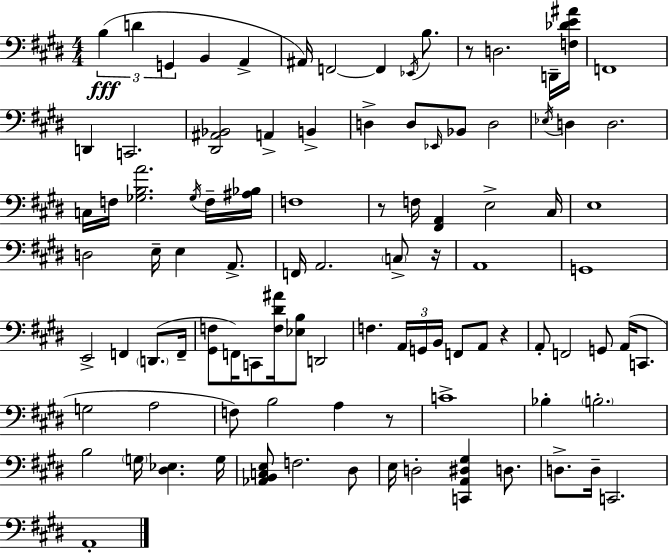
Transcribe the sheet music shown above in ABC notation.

X:1
T:
M:4/4
L:1/8
K:E clef=bass
(3(!fff!B,2 =D2 =G,,2 B,,2 !accent!A,,2 | ^A,,/2) =F,,4- =F,,2 {/_E,,/2} B,3/2 | z =D,6 !tenuto!=D,,/2 [=F,_DE^A]/2 | =F,,8 |
=D,,2 =C,,6 | [D,,^A,,_B,,]4 !accent!=A,,2 !accent!=B,,2 | !accent!=D,2 =D, {_E,,/2} _B,, =D,4 | {/_E,/2} =D,2 =D,6 |
=C,/2 =F,/2 [_G,B,A]6 {/_G,/2} !tenuto!=F,/2 [^A,_B,]/2 | =F,8 | z =F,/2 [^F,,A,,]2 !accent!E,4 C,/2 | E,8 |
=D,4 !tenuto!E,/2 E,2 !accent!A,,3/2 | =F,,/2 A,,6 !accent!=C, z/2 | A,,8 | =G,,8 |
!accent!E,,4 =F,,2 (=D,,3/2 !tenuto!=F,,/2 | [G,,=F,] =F,,/2) =C,, [=F,D^A]/2 [_E,B,] =D,,4 | =F,3 (3A,,/2 =G,,/2 B,,/2 =F,, A,, z2 | .A,, =F,,4 =G,, (A,,/2 =C,,3/2 |
=G,4 A,4 | =F,) B,4 A,2 z | !accent!=C8 | ._B,2 .=B,6 |
B,4 =G,/2 [D,_E,]3 =G,/2 | [_A,,B,,=C,E,] =F,6 D, | E,/2 .=D,4 [=C,,A,,^D,G,]2 =D,3/2 | !accent!=D,3/2 !tenuto!=D,/2 =C,,6 |
.A,,8 |]